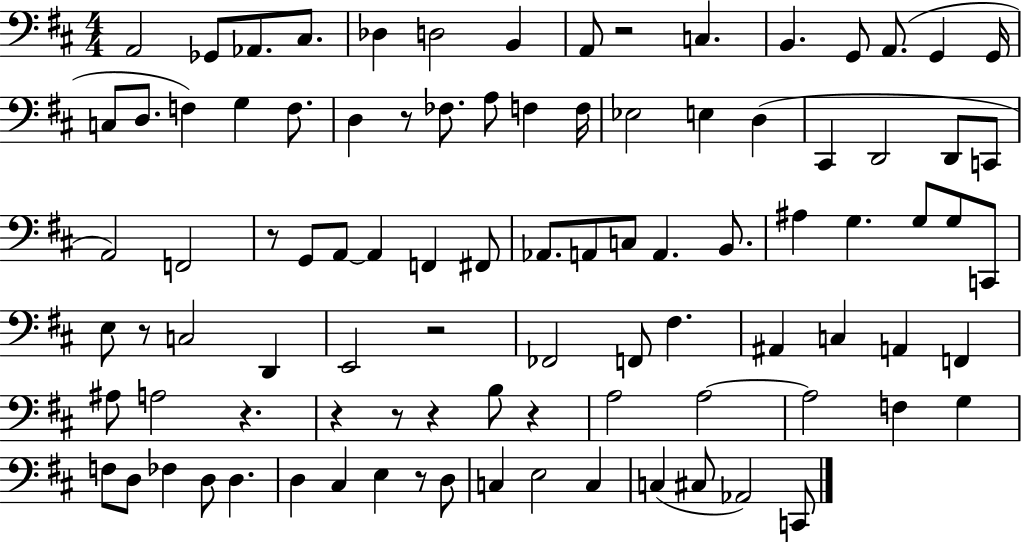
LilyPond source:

{
  \clef bass
  \numericTimeSignature
  \time 4/4
  \key d \major
  a,2 ges,8 aes,8. cis8. | des4 d2 b,4 | a,8 r2 c4. | b,4. g,8 a,8.( g,4 g,16 | \break c8 d8. f4) g4 f8. | d4 r8 fes8. a8 f4 f16 | ees2 e4 d4( | cis,4 d,2 d,8 c,8 | \break a,2) f,2 | r8 g,8 a,8~ a,4 f,4 fis,8 | aes,8. a,8 c8 a,4. b,8. | ais4 g4. g8 g8 c,8 | \break e8 r8 c2 d,4 | e,2 r2 | fes,2 f,8 fis4. | ais,4 c4 a,4 f,4 | \break ais8 a2 r4. | r4 r8 r4 b8 r4 | a2 a2~ | a2 f4 g4 | \break f8 d8 fes4 d8 d4. | d4 cis4 e4 r8 d8 | c4 e2 c4 | c4( cis8 aes,2) c,8 | \break \bar "|."
}